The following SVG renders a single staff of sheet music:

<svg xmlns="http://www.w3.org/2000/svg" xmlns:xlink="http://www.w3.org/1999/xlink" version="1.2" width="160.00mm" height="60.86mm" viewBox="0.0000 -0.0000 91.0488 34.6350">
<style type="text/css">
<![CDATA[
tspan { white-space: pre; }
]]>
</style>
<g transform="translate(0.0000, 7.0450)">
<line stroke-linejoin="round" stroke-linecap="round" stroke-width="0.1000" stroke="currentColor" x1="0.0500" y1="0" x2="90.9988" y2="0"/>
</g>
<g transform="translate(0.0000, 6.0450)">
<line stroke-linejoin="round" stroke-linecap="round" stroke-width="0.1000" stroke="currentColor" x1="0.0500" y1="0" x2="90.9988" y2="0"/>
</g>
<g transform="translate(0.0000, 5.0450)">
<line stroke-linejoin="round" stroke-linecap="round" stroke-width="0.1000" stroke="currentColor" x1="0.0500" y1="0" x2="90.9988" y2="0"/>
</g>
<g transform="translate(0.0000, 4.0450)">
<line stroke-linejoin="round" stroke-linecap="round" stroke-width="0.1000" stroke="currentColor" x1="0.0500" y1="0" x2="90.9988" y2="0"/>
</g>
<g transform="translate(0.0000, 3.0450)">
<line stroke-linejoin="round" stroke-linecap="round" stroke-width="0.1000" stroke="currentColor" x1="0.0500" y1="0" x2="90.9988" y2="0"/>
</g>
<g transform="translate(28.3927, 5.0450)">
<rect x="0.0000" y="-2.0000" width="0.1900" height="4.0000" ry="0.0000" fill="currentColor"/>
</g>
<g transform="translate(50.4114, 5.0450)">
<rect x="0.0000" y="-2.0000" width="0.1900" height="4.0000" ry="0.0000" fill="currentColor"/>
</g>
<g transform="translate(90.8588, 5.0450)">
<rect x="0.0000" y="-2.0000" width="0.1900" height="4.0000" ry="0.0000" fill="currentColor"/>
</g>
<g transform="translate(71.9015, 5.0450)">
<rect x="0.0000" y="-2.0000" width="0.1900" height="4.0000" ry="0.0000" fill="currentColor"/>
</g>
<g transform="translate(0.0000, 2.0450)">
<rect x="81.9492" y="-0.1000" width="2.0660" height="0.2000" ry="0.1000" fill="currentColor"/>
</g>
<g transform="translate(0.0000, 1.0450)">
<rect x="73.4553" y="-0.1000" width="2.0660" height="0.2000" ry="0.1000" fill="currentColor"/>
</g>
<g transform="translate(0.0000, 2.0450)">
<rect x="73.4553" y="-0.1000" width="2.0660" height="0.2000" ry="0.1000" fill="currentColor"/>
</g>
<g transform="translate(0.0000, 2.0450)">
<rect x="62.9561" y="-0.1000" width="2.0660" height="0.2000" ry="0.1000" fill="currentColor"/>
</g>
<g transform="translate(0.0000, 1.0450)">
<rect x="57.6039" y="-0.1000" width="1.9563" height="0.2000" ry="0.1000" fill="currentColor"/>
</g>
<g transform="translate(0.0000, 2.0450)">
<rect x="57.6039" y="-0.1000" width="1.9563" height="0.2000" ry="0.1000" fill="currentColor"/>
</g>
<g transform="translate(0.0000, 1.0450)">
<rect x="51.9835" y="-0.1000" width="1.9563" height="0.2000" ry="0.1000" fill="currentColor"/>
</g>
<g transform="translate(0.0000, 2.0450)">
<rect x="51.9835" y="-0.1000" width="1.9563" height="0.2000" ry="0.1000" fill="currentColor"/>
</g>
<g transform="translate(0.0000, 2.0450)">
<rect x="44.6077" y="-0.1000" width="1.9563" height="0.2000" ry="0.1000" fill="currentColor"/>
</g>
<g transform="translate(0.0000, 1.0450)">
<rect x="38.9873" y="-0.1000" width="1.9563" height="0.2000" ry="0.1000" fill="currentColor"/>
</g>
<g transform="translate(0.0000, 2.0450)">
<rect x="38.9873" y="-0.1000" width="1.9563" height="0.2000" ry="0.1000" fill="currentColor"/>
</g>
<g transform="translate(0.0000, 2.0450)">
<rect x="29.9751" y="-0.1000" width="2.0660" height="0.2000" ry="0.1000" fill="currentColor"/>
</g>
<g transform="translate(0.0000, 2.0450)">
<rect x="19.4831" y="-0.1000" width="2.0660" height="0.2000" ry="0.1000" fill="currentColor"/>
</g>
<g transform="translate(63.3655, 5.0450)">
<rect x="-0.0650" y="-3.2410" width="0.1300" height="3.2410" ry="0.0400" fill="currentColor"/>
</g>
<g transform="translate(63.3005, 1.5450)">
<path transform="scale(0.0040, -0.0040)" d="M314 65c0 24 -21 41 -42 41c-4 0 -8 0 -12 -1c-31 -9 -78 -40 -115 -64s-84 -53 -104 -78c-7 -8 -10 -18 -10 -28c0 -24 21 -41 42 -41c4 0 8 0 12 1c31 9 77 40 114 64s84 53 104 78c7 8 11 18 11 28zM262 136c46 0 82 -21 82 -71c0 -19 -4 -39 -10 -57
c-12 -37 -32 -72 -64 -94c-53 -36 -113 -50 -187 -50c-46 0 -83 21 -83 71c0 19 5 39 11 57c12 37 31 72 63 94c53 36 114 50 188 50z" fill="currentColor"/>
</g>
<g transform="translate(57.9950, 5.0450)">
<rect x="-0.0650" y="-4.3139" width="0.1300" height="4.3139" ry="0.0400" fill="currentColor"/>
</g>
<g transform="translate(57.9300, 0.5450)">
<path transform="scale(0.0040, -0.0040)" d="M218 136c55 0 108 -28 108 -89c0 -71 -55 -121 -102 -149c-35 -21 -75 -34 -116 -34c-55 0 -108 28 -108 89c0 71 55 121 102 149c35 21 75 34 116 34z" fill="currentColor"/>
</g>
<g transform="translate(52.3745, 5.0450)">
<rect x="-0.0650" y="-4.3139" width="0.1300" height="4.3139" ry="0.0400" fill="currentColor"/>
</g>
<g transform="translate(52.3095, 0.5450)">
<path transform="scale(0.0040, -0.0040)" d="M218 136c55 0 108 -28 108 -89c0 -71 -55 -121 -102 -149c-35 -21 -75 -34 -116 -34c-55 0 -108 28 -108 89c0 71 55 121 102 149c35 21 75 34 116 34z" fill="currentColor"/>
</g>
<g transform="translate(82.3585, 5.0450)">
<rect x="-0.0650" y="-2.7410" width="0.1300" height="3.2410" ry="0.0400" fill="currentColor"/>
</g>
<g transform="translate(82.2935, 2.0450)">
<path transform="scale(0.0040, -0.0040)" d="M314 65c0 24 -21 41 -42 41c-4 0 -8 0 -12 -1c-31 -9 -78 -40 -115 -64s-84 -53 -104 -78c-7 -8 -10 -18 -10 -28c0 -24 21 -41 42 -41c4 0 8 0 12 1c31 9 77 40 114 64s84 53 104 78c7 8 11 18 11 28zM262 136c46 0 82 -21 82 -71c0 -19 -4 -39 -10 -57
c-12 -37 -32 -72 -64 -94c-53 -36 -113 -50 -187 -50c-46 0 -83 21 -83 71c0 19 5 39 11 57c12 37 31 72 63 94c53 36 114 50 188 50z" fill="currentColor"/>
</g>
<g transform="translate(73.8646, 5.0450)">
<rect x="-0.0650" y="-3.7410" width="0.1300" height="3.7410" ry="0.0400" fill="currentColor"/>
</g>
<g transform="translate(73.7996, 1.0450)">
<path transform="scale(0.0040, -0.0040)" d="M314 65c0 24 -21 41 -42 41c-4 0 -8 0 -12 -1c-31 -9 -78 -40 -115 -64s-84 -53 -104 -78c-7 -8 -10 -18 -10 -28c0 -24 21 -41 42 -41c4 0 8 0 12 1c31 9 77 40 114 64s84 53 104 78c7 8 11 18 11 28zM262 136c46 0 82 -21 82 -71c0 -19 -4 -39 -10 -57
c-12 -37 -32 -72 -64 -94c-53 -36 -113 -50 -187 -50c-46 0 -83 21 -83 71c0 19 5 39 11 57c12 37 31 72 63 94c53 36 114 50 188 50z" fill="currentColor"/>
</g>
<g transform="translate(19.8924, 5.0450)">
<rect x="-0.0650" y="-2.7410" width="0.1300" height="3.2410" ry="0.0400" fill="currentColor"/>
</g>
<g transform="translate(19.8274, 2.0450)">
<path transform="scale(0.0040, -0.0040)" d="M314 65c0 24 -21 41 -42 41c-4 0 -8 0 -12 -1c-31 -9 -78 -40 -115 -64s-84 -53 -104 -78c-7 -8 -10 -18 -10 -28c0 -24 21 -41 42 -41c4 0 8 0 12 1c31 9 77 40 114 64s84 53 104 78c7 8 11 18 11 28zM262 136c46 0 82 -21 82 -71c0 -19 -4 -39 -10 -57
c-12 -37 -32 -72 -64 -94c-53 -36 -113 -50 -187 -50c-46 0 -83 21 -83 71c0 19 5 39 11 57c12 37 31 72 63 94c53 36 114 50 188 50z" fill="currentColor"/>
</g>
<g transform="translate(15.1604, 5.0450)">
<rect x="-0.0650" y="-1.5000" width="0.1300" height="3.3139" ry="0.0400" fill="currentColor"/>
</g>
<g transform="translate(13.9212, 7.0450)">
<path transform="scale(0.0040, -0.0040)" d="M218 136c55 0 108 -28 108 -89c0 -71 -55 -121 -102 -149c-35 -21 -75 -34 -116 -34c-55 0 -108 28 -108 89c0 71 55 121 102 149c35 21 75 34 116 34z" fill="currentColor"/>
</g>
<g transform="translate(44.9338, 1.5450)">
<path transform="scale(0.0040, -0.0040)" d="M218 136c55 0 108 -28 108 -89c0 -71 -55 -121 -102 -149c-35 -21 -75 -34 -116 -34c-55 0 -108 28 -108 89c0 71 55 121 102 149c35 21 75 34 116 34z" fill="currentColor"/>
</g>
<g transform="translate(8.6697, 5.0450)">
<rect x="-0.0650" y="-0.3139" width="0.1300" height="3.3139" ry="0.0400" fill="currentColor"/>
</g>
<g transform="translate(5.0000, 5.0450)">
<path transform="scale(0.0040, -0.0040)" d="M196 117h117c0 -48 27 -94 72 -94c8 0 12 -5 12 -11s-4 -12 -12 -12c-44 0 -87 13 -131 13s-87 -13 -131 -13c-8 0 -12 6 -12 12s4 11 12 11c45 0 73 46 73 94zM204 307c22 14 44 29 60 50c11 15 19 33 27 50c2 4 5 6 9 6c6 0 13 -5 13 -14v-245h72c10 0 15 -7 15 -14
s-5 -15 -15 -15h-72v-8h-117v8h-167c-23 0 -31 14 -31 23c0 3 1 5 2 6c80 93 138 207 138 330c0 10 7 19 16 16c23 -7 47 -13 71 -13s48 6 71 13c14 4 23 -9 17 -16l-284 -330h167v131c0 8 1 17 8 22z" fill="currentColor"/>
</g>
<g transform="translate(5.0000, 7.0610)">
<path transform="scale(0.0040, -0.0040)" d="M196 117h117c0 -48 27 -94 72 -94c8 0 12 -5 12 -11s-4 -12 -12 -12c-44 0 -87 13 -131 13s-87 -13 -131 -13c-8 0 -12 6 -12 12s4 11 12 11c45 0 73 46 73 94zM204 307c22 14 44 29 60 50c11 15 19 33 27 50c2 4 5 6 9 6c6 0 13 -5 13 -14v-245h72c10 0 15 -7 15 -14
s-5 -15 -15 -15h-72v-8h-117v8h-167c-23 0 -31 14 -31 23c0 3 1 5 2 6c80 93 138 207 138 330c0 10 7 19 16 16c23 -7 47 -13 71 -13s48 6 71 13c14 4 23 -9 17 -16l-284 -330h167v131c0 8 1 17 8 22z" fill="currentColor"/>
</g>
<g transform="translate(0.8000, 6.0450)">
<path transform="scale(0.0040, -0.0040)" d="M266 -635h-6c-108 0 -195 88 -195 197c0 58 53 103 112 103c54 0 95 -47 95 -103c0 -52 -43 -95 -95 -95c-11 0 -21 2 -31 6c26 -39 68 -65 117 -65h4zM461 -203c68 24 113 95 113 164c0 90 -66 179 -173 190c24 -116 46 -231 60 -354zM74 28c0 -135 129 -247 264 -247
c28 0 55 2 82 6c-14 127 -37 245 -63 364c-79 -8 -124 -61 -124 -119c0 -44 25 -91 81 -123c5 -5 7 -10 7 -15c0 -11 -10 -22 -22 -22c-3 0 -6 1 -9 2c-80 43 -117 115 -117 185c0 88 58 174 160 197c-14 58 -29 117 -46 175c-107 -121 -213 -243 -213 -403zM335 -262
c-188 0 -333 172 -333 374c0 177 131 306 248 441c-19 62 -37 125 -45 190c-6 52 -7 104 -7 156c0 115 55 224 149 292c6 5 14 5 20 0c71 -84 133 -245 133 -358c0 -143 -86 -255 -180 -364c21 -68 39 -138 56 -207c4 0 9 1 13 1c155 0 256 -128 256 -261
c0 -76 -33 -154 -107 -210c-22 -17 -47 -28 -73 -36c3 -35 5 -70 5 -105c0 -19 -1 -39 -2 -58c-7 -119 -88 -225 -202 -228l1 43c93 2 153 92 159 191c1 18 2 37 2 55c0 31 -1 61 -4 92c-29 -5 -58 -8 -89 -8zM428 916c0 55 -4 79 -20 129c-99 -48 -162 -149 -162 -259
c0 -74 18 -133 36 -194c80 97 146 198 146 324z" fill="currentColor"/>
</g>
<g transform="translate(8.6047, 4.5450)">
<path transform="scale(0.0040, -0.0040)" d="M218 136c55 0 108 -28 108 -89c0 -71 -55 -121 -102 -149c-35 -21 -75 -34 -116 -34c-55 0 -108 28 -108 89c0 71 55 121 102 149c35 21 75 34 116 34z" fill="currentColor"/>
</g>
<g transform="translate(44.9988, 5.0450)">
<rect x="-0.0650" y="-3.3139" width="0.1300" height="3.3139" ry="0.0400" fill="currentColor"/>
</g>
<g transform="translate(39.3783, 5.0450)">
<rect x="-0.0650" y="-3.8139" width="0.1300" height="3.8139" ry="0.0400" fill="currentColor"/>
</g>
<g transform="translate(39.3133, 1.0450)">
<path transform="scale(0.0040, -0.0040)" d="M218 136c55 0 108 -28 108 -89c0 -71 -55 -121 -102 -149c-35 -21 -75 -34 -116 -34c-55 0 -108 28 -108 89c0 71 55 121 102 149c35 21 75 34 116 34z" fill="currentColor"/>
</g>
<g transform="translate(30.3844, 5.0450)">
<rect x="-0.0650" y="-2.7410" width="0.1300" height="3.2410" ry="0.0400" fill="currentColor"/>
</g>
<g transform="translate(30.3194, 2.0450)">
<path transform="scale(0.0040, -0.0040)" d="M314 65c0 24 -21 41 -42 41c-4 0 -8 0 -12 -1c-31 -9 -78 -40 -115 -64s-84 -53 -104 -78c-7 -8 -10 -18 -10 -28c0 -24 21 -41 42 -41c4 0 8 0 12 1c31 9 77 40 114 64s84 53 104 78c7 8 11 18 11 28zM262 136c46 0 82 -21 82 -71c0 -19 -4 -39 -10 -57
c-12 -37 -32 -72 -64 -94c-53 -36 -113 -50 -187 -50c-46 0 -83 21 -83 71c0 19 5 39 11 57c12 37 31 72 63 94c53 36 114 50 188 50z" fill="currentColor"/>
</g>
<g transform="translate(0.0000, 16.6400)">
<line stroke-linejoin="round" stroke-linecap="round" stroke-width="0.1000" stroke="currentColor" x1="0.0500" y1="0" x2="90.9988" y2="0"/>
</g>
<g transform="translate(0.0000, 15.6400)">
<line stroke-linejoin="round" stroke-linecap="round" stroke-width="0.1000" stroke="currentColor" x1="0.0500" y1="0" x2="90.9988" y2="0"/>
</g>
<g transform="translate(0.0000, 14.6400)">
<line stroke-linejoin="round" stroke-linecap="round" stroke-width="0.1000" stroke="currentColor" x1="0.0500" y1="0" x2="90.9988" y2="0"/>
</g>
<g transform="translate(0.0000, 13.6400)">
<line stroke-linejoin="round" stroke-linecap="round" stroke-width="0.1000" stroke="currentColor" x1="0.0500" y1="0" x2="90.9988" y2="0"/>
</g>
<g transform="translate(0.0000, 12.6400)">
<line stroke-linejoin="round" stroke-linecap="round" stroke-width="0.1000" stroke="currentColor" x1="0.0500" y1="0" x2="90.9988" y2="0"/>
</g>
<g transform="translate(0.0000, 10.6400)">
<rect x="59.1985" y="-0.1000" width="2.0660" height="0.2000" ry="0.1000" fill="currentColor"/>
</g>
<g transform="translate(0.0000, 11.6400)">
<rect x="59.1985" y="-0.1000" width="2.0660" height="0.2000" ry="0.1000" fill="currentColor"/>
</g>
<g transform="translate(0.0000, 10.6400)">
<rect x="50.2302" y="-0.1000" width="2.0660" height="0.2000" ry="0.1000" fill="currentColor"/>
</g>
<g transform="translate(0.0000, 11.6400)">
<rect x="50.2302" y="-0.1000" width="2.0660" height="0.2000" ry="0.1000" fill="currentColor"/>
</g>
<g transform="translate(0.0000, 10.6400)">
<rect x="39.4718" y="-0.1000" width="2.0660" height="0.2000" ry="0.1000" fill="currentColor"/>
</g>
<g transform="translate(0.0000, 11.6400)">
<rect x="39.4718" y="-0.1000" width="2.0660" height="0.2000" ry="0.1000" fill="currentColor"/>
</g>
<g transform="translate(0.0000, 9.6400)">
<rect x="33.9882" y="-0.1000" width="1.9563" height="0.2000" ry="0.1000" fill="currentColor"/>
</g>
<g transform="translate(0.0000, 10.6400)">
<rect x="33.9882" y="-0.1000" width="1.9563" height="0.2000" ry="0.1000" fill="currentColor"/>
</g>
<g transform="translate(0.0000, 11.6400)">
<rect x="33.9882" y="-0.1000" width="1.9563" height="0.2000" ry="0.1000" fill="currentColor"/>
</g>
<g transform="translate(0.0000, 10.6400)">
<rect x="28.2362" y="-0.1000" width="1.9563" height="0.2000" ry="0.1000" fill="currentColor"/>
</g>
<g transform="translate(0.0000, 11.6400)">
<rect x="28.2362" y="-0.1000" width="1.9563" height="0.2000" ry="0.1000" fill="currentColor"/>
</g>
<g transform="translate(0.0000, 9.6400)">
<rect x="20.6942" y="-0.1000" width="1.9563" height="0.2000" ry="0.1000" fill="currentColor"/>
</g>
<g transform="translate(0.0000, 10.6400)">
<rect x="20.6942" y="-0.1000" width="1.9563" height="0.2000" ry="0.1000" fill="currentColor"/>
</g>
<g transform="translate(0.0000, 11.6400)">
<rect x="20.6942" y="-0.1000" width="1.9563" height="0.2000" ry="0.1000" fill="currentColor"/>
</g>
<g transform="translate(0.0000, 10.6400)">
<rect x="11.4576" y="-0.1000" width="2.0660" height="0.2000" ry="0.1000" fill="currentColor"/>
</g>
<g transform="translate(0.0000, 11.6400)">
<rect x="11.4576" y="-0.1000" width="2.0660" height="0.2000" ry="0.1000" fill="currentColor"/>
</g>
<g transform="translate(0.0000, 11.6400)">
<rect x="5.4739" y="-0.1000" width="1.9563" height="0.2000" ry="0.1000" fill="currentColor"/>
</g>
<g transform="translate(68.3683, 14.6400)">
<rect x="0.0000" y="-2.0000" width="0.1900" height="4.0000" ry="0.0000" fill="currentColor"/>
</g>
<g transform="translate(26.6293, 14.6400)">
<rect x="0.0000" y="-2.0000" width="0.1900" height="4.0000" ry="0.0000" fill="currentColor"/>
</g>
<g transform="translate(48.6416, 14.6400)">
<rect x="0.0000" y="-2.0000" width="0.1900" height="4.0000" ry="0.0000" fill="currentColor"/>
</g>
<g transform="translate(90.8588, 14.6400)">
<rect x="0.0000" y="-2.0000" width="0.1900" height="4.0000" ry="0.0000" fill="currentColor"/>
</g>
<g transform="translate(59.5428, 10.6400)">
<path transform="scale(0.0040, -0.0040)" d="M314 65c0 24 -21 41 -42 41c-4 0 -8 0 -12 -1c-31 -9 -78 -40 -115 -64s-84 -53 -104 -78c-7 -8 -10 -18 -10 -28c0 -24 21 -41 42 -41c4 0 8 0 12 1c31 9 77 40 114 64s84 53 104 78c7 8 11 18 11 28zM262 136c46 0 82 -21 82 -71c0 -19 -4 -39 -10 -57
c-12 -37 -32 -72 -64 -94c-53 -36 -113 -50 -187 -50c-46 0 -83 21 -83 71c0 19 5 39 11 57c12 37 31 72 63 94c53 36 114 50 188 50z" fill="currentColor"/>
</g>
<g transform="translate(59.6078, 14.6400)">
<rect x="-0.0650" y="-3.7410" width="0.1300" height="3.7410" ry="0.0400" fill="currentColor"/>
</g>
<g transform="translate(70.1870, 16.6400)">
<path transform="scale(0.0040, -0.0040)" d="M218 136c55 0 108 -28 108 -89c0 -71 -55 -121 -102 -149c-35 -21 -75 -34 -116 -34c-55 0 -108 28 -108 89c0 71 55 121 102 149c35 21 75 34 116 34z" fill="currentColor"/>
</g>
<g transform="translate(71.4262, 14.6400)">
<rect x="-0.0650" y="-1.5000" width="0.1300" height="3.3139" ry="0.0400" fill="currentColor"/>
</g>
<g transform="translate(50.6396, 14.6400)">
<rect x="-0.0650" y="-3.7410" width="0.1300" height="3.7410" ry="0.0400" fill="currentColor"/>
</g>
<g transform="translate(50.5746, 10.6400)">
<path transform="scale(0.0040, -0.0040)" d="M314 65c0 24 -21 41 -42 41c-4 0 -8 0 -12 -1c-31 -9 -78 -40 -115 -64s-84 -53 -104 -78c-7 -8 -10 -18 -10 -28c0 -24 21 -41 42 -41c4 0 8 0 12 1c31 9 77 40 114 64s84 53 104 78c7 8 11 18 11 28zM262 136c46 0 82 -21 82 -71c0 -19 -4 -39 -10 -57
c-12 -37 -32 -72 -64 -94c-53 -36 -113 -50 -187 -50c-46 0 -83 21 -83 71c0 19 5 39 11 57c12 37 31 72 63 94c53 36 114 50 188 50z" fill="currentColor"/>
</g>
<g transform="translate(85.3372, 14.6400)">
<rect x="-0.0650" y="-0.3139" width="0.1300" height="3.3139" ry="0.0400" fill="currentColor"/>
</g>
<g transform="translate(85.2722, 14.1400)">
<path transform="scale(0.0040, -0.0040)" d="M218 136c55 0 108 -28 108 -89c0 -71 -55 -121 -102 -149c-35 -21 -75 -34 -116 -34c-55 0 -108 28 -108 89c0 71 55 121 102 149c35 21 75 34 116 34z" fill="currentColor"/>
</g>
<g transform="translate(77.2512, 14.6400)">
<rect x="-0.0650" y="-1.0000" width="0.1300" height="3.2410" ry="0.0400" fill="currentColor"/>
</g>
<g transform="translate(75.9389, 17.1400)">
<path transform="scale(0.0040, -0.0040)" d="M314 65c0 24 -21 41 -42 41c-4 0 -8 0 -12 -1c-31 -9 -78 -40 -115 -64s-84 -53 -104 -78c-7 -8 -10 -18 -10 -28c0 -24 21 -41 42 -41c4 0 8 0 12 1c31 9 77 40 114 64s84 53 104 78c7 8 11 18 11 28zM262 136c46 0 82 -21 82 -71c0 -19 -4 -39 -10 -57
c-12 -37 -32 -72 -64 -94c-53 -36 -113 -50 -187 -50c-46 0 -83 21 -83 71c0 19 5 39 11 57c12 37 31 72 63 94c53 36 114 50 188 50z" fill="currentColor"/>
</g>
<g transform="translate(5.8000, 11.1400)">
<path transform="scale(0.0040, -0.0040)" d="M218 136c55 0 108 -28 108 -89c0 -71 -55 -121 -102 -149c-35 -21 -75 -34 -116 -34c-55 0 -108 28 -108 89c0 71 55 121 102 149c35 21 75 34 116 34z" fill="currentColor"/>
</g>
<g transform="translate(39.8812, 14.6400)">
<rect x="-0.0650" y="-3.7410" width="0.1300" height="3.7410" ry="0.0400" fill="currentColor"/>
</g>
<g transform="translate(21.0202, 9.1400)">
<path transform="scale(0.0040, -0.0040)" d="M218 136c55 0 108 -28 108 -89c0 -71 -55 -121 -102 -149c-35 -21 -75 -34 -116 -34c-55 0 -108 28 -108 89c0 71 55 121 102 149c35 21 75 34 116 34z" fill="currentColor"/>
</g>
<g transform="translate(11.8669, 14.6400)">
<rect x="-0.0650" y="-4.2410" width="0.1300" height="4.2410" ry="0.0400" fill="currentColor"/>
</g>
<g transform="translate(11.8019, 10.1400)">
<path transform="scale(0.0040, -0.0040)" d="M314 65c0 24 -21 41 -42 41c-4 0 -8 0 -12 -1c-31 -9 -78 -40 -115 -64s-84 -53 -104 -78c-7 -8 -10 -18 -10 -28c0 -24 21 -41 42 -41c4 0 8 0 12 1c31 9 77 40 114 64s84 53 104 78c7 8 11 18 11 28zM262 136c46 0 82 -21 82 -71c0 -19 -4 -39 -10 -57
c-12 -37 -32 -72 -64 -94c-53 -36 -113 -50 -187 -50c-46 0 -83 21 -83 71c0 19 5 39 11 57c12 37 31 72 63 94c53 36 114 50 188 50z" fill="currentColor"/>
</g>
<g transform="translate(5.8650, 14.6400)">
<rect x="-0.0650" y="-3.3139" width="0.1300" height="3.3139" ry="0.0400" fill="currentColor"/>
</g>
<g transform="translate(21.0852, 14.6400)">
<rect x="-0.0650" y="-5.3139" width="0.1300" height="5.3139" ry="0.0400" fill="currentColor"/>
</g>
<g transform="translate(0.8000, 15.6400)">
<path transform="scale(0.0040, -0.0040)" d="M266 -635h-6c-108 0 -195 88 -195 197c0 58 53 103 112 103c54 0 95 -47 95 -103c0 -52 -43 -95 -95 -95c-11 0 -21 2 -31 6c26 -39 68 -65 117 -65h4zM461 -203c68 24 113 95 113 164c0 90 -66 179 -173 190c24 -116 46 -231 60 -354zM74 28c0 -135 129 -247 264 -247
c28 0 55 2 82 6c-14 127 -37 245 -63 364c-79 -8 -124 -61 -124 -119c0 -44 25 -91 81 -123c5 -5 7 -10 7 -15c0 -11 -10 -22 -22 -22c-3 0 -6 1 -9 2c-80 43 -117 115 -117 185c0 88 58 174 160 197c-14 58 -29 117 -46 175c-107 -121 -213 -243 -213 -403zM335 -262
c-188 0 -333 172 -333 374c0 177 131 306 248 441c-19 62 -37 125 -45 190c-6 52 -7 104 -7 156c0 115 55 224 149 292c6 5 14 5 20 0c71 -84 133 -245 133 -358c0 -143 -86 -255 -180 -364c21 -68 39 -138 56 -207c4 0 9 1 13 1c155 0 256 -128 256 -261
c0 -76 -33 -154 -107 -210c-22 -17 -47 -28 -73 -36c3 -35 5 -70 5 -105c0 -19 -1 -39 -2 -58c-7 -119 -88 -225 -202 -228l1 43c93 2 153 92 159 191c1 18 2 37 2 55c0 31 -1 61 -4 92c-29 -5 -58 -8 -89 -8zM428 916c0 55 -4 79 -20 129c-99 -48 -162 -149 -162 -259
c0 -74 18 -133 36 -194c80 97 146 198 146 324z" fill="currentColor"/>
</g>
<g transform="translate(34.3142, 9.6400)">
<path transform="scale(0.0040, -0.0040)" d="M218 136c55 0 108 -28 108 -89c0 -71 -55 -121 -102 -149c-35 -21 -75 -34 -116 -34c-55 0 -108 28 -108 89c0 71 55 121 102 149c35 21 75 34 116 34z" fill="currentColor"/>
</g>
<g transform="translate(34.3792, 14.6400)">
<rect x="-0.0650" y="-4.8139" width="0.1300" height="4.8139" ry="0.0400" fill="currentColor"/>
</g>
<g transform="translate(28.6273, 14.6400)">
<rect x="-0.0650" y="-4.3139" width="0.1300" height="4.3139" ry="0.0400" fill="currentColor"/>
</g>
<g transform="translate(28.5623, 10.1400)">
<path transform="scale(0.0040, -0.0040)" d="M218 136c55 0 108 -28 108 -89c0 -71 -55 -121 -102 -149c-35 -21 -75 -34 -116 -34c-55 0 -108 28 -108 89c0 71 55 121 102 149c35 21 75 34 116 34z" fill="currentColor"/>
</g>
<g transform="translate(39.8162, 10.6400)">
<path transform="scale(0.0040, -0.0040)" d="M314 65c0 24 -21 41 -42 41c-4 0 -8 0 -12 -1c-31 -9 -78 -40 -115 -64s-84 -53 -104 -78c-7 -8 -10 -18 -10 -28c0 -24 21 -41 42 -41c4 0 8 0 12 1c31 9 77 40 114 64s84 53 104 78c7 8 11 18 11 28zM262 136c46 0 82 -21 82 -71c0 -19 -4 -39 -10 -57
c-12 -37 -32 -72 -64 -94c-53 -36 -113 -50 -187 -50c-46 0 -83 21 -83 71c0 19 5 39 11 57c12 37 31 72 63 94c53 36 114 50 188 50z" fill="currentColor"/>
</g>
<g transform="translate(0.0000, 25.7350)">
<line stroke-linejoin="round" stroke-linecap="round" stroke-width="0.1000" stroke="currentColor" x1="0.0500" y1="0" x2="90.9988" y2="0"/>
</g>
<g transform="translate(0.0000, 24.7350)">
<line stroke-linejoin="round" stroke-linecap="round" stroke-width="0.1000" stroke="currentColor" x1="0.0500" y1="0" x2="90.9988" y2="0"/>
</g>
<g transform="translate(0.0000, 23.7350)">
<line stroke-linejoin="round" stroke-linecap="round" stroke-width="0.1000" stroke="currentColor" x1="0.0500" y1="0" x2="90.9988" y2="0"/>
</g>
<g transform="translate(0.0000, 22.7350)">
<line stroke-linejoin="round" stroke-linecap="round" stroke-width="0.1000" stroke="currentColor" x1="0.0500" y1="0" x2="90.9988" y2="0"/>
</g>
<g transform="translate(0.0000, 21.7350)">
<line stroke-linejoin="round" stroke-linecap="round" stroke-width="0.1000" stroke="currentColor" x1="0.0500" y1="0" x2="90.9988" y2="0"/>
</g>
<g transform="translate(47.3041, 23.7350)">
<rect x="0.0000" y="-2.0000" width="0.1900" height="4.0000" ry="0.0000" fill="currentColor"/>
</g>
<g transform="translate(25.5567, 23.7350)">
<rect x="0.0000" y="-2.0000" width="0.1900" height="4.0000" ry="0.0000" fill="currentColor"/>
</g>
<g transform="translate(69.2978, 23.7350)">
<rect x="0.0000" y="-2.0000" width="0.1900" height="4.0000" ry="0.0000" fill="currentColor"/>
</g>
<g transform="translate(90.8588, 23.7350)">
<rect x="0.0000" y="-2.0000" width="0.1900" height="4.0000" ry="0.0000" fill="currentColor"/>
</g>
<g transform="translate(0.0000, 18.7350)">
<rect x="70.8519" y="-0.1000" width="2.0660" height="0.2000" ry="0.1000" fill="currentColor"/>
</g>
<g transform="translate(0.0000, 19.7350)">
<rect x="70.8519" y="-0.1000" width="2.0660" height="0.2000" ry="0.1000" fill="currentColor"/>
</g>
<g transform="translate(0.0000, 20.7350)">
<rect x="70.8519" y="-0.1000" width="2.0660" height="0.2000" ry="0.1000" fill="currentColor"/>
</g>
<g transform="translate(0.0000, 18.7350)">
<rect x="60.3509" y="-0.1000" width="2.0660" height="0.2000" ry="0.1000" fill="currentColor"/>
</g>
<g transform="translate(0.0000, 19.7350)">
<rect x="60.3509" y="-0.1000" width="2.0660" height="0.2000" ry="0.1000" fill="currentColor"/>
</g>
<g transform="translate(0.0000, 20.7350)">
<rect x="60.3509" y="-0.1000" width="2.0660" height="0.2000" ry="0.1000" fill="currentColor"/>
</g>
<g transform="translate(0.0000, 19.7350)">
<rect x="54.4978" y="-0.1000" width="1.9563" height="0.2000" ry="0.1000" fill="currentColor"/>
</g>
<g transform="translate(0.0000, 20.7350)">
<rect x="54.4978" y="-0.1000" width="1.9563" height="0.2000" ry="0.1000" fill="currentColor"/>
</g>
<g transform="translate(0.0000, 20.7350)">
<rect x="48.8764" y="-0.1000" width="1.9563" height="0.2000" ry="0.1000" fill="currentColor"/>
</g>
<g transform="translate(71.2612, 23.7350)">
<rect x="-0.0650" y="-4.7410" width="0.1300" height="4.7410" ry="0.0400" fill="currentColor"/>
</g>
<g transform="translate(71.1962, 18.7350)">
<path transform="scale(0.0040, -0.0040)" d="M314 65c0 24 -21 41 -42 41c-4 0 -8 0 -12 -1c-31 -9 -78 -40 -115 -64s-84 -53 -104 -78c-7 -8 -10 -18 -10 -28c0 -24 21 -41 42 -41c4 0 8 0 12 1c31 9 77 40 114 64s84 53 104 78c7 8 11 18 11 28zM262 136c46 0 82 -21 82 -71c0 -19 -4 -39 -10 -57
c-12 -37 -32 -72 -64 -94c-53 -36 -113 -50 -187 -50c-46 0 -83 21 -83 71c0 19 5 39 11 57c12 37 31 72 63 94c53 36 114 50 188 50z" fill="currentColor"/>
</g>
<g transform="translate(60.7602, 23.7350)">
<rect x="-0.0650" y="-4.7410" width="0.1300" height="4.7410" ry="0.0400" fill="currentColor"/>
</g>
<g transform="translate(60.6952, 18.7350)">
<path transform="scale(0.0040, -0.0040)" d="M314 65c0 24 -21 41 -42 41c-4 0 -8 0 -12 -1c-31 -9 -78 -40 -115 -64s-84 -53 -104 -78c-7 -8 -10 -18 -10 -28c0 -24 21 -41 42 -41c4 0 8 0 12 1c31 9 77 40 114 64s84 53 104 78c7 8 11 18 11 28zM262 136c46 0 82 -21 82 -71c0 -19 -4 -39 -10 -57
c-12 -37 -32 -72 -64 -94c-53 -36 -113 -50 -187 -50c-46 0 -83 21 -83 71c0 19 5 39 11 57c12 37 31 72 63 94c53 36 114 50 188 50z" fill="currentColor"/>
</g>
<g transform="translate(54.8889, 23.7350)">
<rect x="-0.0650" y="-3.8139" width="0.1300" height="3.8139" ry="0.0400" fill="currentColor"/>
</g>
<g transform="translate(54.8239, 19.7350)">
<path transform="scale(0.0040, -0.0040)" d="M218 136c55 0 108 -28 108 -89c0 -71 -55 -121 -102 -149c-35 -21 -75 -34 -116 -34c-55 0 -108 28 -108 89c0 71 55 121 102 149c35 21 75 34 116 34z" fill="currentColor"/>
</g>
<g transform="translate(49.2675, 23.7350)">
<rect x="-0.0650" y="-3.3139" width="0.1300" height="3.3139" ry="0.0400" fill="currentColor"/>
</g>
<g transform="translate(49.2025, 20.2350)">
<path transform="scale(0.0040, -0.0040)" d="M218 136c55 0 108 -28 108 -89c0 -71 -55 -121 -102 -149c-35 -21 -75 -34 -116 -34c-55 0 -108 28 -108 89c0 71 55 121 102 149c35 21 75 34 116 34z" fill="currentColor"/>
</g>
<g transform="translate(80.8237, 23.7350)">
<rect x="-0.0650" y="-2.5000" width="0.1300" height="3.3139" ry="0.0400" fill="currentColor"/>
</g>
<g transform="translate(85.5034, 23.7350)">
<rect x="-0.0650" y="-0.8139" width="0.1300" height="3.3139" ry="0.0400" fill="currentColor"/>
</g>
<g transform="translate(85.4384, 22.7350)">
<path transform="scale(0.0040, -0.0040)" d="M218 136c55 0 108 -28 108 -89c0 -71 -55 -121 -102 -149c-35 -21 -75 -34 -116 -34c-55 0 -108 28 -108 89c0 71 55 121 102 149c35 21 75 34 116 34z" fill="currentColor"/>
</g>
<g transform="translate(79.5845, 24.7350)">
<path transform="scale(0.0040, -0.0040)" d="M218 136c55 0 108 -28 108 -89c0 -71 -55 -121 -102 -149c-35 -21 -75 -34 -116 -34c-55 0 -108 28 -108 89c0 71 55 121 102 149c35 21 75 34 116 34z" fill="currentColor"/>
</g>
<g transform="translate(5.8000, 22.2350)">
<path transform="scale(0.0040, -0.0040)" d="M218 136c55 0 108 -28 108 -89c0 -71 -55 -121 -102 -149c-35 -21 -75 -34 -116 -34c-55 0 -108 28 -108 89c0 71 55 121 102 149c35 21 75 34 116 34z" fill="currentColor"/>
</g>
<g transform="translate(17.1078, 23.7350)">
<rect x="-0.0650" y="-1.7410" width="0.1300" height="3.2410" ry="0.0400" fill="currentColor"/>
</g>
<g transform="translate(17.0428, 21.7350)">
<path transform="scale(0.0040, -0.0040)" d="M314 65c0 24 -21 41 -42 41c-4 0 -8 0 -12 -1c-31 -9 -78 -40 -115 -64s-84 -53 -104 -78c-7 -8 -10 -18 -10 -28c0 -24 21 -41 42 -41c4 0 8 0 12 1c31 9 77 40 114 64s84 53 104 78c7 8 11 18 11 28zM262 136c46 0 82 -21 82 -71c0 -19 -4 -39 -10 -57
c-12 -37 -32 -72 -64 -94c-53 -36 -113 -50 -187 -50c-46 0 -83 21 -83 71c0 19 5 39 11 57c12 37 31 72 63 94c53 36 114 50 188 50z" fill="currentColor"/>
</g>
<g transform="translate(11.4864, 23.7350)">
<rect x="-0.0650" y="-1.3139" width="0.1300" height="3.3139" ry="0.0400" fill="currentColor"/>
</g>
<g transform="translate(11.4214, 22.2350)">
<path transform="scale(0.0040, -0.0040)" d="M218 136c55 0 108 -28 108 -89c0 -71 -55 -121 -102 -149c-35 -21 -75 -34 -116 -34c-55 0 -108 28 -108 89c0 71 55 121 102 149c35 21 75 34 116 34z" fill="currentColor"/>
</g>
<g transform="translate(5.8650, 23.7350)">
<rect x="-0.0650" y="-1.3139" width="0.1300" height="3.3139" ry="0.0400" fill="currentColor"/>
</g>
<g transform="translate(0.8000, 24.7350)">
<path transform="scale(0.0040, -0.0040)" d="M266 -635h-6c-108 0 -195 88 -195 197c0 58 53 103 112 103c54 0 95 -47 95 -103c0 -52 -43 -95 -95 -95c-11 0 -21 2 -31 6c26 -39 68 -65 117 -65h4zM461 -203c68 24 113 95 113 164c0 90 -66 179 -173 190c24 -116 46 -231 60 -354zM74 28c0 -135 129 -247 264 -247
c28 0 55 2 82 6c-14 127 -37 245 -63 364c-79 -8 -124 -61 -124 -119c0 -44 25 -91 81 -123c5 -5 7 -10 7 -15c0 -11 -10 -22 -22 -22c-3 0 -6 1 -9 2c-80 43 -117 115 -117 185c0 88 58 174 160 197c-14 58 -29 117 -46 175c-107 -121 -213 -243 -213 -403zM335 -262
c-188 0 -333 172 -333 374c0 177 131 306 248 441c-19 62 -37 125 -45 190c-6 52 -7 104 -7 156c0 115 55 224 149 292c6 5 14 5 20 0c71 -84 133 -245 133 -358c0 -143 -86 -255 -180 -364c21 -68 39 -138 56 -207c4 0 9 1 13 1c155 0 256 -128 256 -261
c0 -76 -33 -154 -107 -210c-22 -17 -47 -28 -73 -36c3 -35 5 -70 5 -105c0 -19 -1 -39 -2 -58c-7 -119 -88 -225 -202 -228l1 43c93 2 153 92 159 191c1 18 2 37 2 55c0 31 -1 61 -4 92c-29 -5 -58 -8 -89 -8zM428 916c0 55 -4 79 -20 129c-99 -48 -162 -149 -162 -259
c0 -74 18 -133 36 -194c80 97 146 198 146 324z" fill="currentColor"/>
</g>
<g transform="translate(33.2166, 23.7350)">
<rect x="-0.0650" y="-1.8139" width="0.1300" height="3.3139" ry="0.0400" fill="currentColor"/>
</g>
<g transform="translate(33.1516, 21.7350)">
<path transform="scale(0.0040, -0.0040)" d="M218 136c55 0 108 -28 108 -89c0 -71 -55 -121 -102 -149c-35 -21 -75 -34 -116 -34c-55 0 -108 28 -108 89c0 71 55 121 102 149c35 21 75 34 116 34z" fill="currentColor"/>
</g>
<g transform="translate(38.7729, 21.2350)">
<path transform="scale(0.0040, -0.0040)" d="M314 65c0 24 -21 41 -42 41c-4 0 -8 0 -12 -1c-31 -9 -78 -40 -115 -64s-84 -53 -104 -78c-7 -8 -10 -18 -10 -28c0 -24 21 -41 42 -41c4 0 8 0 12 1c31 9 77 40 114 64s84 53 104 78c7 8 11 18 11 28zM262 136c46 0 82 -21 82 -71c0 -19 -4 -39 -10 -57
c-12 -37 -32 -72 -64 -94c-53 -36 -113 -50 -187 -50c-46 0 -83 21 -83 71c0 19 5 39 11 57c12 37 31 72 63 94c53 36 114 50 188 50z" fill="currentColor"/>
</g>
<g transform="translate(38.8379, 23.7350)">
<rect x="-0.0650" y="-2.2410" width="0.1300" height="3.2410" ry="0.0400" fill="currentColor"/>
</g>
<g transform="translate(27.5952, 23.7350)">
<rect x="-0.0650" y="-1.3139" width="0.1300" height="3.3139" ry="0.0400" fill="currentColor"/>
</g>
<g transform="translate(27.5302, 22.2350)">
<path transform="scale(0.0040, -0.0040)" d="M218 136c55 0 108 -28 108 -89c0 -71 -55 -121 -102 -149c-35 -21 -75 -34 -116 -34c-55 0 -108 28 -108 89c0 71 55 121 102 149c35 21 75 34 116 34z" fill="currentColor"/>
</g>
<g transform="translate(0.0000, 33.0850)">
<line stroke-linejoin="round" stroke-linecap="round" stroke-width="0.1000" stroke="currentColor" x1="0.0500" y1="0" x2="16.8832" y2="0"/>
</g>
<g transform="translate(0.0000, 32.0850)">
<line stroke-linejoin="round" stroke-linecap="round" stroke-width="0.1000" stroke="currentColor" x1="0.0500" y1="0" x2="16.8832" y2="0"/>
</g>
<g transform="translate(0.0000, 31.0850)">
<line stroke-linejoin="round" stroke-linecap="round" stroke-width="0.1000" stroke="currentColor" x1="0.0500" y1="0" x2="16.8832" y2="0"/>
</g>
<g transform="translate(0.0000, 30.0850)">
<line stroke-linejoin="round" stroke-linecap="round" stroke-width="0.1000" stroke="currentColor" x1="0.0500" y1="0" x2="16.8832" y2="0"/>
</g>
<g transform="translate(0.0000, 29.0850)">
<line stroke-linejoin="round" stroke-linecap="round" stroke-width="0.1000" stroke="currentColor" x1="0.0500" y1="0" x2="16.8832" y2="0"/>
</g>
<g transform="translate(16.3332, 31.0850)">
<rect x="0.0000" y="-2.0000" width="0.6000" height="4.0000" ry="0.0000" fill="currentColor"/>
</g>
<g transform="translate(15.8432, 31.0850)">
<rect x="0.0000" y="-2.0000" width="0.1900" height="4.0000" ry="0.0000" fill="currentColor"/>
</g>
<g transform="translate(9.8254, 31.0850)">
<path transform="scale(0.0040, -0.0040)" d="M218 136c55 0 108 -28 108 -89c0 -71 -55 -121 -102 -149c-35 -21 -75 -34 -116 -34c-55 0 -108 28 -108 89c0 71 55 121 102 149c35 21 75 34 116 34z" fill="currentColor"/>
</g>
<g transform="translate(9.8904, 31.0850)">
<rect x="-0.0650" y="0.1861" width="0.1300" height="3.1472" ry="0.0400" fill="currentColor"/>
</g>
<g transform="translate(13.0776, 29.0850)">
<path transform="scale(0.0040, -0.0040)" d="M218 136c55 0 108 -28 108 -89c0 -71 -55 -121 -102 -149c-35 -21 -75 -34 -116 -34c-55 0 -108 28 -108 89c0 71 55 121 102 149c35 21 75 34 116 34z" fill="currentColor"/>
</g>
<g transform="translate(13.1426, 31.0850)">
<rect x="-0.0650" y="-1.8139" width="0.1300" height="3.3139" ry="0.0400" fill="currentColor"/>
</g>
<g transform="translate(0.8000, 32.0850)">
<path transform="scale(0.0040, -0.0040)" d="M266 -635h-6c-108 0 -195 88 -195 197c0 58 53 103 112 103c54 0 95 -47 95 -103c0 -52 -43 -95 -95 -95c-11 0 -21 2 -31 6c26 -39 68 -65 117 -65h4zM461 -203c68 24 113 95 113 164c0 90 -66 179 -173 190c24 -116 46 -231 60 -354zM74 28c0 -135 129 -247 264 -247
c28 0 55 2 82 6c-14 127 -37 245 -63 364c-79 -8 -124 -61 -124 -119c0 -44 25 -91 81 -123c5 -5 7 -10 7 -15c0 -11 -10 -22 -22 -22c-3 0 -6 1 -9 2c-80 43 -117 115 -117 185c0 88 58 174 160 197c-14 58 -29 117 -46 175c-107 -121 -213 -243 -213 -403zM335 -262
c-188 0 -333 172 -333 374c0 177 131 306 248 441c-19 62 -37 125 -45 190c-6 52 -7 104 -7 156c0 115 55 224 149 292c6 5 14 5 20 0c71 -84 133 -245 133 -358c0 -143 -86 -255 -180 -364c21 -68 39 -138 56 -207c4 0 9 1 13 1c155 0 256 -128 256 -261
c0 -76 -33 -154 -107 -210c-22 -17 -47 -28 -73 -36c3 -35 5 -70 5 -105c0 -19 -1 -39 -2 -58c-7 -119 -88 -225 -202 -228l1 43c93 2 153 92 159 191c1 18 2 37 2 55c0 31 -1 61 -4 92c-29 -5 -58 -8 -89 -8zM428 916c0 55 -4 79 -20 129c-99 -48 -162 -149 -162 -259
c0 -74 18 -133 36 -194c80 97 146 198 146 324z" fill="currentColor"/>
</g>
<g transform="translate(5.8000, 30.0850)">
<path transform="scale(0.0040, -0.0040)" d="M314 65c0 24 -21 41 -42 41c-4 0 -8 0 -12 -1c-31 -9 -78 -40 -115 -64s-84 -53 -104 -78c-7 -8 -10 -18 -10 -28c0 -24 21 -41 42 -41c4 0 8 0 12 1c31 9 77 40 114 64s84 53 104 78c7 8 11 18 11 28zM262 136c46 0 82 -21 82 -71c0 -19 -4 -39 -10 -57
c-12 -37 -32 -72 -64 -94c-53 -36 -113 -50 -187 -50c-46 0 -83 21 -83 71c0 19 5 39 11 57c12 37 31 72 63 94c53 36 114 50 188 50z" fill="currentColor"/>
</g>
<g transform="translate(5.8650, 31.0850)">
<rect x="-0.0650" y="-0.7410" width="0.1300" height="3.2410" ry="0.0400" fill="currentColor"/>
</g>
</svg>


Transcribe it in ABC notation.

X:1
T:
M:4/4
L:1/8
K:C
c2 E2 a4 | a4 c'2 b2 | d'2 d'2 b4 | c'4 a4 |
b2 d'4 f'2 | d'2 e'2 c'4 | c'4 c'4 | E2 D4 c2 |
e2 e2 f4 | e2 f2 g4 | b2 c'2 e'4 | e'4 G2 d2 |
d4 B2 f2 |]